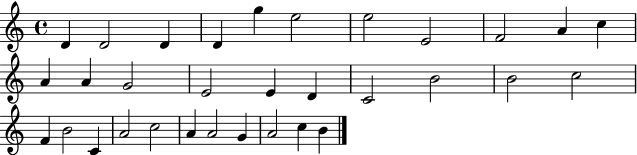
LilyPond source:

{
  \clef treble
  \time 4/4
  \defaultTimeSignature
  \key c \major
  d'4 d'2 d'4 | d'4 g''4 e''2 | e''2 e'2 | f'2 a'4 c''4 | \break a'4 a'4 g'2 | e'2 e'4 d'4 | c'2 b'2 | b'2 c''2 | \break f'4 b'2 c'4 | a'2 c''2 | a'4 a'2 g'4 | a'2 c''4 b'4 | \break \bar "|."
}